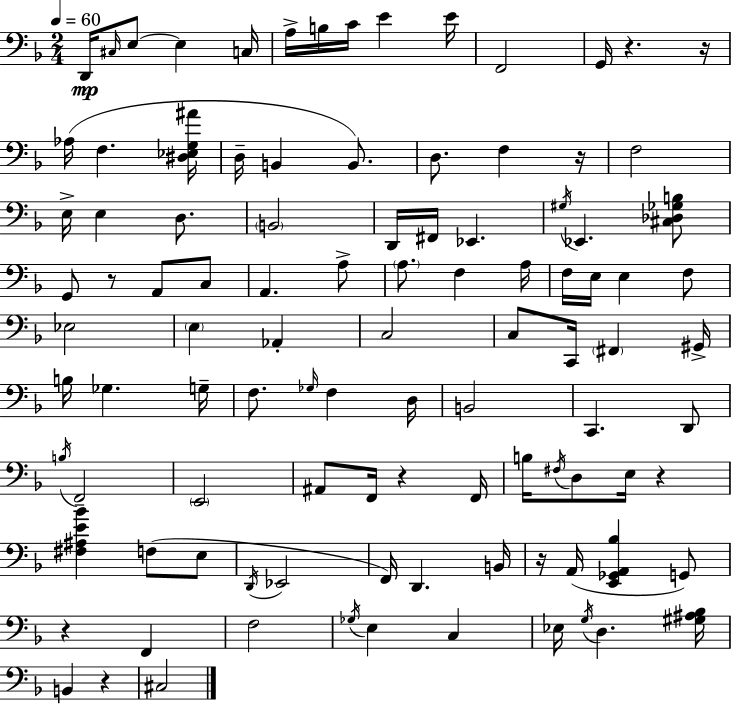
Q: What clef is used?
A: bass